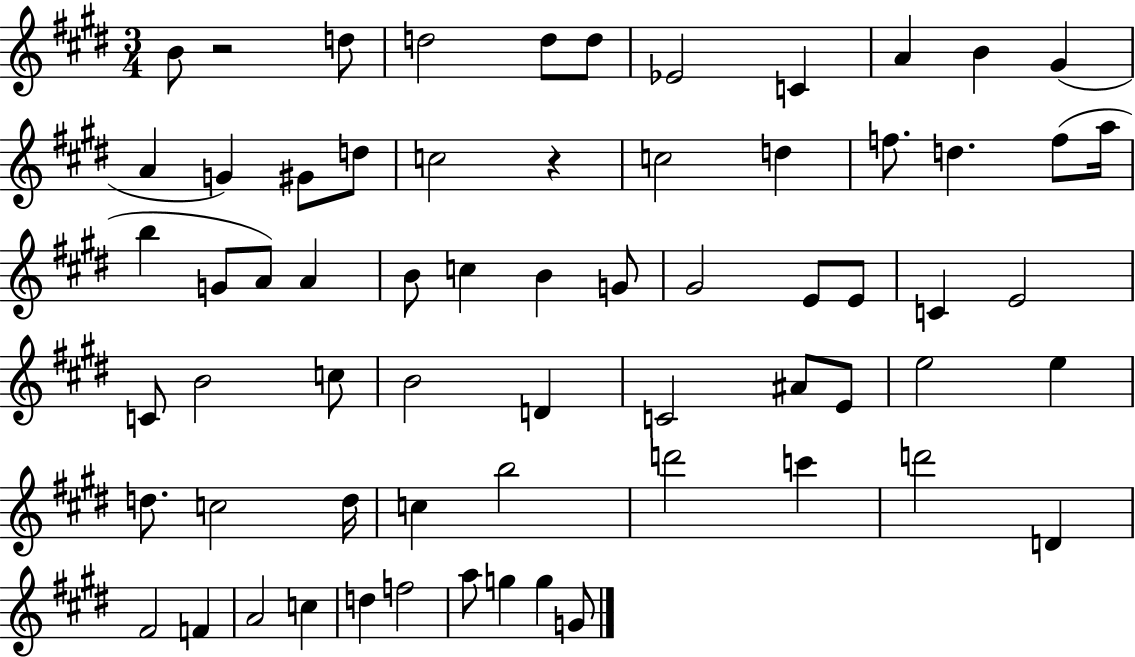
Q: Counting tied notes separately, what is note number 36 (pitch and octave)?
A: B4